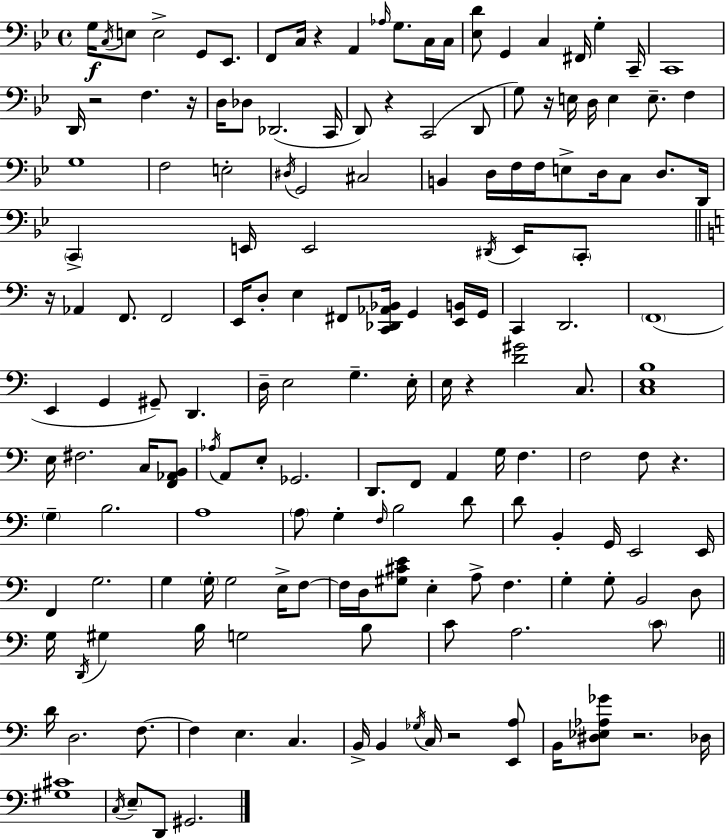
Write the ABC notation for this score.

X:1
T:
M:C
L:1/8
K:Bb clef=bass
!f!G,/2 {/C,/2} =E, !accent!=E,4 G,, _E,,3/2 | F,, C,/2 z2 A,,2 {_A,/2} G,3/2 C,/2 C,/2 | [E,D] G,,2 C,2 ^F,,/2 .G,2 !tenuto!C,,/2 | C,,8 |
D,,/2 z4 F,3 z/2 | D,/2 _D, (_D,,6 C,,/2 | D,,) z2 (C,,4 D,, | G,) z/2 =E,/2 D,/2 =E,2 !tenuto!=E,3/2 F,2 |
G,8 | F,4 .=E,4 | {/^D,/2} G,,4 ^C,4 | =B,,2 D,/2 F,/2 F,/2 !accent!=E, D,/2 C, D,3/2 D,,/2 |
!accent!C,,2 =E,,/2 =E,,4 {/^D,,/2} =E,,/2 .C,, ||
K:C clef=bass
z/2 _A,,2 F,,3/2 F,,4 | E,,/2 .D, E,2 ^F,, [C,,_D,,_A,,_B,,]/2 G,,2 [E,,=B,,]/2 G,,/2 | C,,2 D,,6 | (F,,8 |
E,,2 G,,2 !tenuto!^G,,) D,,3 | !tenuto!D,/2 E,4 !tenuto!G,3 .E,/2 | E,/2 z2 [D^G]4 C,3/2 | [C,E,B,]8 |
E,/2 ^F,6 C,/2 [=F,,_A,,B,,] | {/_A,/2} =A,, .E, _G,,6 | D,,3/2 F,, A,,2 G,/2 F,3 | F,4 F, z3 |
!tenuto!G,2 B,6 | A,8 | A, .G,2 {F,/2} B,4 D | D .B,,2 G,,/2 E,,4 E,,/2 |
F,,2 G,6 | G,2 .G,/2 G,4 !accent!E,/2 F,- | F,/2 D,/2 [^G,^CE] .E,2 !accent!A, F,3 | .G,2 .G, B,,4 D, |
G,/2 {/D,,/2} ^G,2 B,/2 =G,4 B, | C A,6 C ||
K:C clef=bass
D/2 D,6 F,3/2- | F,2 E,3 C,3 | !accent!B,,/2 B,,2 {/_G,/2} C,/2 z4 [E,,A,] | B,,/2 [^D,_E,_A,_G] z6 _D,/2 |
[^G,^C]8 | {/C,/2} !tenuto!E, D,, ^G,,6 |]